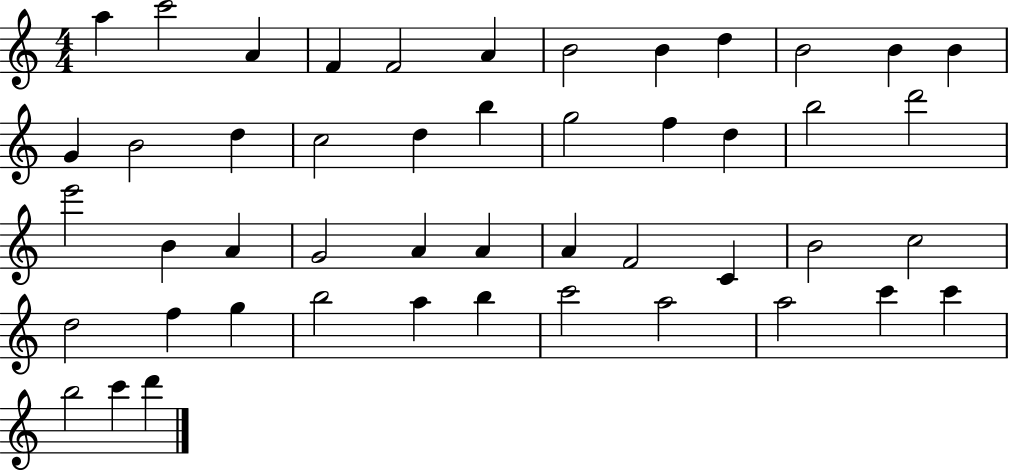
{
  \clef treble
  \numericTimeSignature
  \time 4/4
  \key c \major
  a''4 c'''2 a'4 | f'4 f'2 a'4 | b'2 b'4 d''4 | b'2 b'4 b'4 | \break g'4 b'2 d''4 | c''2 d''4 b''4 | g''2 f''4 d''4 | b''2 d'''2 | \break e'''2 b'4 a'4 | g'2 a'4 a'4 | a'4 f'2 c'4 | b'2 c''2 | \break d''2 f''4 g''4 | b''2 a''4 b''4 | c'''2 a''2 | a''2 c'''4 c'''4 | \break b''2 c'''4 d'''4 | \bar "|."
}